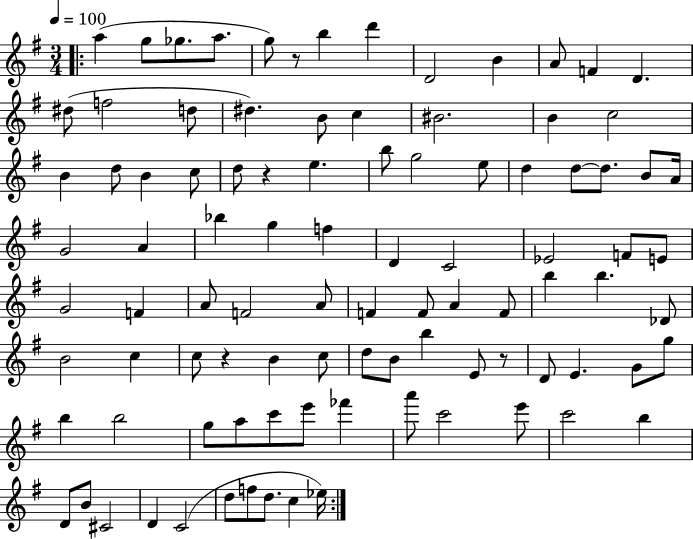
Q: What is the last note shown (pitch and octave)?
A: Eb5